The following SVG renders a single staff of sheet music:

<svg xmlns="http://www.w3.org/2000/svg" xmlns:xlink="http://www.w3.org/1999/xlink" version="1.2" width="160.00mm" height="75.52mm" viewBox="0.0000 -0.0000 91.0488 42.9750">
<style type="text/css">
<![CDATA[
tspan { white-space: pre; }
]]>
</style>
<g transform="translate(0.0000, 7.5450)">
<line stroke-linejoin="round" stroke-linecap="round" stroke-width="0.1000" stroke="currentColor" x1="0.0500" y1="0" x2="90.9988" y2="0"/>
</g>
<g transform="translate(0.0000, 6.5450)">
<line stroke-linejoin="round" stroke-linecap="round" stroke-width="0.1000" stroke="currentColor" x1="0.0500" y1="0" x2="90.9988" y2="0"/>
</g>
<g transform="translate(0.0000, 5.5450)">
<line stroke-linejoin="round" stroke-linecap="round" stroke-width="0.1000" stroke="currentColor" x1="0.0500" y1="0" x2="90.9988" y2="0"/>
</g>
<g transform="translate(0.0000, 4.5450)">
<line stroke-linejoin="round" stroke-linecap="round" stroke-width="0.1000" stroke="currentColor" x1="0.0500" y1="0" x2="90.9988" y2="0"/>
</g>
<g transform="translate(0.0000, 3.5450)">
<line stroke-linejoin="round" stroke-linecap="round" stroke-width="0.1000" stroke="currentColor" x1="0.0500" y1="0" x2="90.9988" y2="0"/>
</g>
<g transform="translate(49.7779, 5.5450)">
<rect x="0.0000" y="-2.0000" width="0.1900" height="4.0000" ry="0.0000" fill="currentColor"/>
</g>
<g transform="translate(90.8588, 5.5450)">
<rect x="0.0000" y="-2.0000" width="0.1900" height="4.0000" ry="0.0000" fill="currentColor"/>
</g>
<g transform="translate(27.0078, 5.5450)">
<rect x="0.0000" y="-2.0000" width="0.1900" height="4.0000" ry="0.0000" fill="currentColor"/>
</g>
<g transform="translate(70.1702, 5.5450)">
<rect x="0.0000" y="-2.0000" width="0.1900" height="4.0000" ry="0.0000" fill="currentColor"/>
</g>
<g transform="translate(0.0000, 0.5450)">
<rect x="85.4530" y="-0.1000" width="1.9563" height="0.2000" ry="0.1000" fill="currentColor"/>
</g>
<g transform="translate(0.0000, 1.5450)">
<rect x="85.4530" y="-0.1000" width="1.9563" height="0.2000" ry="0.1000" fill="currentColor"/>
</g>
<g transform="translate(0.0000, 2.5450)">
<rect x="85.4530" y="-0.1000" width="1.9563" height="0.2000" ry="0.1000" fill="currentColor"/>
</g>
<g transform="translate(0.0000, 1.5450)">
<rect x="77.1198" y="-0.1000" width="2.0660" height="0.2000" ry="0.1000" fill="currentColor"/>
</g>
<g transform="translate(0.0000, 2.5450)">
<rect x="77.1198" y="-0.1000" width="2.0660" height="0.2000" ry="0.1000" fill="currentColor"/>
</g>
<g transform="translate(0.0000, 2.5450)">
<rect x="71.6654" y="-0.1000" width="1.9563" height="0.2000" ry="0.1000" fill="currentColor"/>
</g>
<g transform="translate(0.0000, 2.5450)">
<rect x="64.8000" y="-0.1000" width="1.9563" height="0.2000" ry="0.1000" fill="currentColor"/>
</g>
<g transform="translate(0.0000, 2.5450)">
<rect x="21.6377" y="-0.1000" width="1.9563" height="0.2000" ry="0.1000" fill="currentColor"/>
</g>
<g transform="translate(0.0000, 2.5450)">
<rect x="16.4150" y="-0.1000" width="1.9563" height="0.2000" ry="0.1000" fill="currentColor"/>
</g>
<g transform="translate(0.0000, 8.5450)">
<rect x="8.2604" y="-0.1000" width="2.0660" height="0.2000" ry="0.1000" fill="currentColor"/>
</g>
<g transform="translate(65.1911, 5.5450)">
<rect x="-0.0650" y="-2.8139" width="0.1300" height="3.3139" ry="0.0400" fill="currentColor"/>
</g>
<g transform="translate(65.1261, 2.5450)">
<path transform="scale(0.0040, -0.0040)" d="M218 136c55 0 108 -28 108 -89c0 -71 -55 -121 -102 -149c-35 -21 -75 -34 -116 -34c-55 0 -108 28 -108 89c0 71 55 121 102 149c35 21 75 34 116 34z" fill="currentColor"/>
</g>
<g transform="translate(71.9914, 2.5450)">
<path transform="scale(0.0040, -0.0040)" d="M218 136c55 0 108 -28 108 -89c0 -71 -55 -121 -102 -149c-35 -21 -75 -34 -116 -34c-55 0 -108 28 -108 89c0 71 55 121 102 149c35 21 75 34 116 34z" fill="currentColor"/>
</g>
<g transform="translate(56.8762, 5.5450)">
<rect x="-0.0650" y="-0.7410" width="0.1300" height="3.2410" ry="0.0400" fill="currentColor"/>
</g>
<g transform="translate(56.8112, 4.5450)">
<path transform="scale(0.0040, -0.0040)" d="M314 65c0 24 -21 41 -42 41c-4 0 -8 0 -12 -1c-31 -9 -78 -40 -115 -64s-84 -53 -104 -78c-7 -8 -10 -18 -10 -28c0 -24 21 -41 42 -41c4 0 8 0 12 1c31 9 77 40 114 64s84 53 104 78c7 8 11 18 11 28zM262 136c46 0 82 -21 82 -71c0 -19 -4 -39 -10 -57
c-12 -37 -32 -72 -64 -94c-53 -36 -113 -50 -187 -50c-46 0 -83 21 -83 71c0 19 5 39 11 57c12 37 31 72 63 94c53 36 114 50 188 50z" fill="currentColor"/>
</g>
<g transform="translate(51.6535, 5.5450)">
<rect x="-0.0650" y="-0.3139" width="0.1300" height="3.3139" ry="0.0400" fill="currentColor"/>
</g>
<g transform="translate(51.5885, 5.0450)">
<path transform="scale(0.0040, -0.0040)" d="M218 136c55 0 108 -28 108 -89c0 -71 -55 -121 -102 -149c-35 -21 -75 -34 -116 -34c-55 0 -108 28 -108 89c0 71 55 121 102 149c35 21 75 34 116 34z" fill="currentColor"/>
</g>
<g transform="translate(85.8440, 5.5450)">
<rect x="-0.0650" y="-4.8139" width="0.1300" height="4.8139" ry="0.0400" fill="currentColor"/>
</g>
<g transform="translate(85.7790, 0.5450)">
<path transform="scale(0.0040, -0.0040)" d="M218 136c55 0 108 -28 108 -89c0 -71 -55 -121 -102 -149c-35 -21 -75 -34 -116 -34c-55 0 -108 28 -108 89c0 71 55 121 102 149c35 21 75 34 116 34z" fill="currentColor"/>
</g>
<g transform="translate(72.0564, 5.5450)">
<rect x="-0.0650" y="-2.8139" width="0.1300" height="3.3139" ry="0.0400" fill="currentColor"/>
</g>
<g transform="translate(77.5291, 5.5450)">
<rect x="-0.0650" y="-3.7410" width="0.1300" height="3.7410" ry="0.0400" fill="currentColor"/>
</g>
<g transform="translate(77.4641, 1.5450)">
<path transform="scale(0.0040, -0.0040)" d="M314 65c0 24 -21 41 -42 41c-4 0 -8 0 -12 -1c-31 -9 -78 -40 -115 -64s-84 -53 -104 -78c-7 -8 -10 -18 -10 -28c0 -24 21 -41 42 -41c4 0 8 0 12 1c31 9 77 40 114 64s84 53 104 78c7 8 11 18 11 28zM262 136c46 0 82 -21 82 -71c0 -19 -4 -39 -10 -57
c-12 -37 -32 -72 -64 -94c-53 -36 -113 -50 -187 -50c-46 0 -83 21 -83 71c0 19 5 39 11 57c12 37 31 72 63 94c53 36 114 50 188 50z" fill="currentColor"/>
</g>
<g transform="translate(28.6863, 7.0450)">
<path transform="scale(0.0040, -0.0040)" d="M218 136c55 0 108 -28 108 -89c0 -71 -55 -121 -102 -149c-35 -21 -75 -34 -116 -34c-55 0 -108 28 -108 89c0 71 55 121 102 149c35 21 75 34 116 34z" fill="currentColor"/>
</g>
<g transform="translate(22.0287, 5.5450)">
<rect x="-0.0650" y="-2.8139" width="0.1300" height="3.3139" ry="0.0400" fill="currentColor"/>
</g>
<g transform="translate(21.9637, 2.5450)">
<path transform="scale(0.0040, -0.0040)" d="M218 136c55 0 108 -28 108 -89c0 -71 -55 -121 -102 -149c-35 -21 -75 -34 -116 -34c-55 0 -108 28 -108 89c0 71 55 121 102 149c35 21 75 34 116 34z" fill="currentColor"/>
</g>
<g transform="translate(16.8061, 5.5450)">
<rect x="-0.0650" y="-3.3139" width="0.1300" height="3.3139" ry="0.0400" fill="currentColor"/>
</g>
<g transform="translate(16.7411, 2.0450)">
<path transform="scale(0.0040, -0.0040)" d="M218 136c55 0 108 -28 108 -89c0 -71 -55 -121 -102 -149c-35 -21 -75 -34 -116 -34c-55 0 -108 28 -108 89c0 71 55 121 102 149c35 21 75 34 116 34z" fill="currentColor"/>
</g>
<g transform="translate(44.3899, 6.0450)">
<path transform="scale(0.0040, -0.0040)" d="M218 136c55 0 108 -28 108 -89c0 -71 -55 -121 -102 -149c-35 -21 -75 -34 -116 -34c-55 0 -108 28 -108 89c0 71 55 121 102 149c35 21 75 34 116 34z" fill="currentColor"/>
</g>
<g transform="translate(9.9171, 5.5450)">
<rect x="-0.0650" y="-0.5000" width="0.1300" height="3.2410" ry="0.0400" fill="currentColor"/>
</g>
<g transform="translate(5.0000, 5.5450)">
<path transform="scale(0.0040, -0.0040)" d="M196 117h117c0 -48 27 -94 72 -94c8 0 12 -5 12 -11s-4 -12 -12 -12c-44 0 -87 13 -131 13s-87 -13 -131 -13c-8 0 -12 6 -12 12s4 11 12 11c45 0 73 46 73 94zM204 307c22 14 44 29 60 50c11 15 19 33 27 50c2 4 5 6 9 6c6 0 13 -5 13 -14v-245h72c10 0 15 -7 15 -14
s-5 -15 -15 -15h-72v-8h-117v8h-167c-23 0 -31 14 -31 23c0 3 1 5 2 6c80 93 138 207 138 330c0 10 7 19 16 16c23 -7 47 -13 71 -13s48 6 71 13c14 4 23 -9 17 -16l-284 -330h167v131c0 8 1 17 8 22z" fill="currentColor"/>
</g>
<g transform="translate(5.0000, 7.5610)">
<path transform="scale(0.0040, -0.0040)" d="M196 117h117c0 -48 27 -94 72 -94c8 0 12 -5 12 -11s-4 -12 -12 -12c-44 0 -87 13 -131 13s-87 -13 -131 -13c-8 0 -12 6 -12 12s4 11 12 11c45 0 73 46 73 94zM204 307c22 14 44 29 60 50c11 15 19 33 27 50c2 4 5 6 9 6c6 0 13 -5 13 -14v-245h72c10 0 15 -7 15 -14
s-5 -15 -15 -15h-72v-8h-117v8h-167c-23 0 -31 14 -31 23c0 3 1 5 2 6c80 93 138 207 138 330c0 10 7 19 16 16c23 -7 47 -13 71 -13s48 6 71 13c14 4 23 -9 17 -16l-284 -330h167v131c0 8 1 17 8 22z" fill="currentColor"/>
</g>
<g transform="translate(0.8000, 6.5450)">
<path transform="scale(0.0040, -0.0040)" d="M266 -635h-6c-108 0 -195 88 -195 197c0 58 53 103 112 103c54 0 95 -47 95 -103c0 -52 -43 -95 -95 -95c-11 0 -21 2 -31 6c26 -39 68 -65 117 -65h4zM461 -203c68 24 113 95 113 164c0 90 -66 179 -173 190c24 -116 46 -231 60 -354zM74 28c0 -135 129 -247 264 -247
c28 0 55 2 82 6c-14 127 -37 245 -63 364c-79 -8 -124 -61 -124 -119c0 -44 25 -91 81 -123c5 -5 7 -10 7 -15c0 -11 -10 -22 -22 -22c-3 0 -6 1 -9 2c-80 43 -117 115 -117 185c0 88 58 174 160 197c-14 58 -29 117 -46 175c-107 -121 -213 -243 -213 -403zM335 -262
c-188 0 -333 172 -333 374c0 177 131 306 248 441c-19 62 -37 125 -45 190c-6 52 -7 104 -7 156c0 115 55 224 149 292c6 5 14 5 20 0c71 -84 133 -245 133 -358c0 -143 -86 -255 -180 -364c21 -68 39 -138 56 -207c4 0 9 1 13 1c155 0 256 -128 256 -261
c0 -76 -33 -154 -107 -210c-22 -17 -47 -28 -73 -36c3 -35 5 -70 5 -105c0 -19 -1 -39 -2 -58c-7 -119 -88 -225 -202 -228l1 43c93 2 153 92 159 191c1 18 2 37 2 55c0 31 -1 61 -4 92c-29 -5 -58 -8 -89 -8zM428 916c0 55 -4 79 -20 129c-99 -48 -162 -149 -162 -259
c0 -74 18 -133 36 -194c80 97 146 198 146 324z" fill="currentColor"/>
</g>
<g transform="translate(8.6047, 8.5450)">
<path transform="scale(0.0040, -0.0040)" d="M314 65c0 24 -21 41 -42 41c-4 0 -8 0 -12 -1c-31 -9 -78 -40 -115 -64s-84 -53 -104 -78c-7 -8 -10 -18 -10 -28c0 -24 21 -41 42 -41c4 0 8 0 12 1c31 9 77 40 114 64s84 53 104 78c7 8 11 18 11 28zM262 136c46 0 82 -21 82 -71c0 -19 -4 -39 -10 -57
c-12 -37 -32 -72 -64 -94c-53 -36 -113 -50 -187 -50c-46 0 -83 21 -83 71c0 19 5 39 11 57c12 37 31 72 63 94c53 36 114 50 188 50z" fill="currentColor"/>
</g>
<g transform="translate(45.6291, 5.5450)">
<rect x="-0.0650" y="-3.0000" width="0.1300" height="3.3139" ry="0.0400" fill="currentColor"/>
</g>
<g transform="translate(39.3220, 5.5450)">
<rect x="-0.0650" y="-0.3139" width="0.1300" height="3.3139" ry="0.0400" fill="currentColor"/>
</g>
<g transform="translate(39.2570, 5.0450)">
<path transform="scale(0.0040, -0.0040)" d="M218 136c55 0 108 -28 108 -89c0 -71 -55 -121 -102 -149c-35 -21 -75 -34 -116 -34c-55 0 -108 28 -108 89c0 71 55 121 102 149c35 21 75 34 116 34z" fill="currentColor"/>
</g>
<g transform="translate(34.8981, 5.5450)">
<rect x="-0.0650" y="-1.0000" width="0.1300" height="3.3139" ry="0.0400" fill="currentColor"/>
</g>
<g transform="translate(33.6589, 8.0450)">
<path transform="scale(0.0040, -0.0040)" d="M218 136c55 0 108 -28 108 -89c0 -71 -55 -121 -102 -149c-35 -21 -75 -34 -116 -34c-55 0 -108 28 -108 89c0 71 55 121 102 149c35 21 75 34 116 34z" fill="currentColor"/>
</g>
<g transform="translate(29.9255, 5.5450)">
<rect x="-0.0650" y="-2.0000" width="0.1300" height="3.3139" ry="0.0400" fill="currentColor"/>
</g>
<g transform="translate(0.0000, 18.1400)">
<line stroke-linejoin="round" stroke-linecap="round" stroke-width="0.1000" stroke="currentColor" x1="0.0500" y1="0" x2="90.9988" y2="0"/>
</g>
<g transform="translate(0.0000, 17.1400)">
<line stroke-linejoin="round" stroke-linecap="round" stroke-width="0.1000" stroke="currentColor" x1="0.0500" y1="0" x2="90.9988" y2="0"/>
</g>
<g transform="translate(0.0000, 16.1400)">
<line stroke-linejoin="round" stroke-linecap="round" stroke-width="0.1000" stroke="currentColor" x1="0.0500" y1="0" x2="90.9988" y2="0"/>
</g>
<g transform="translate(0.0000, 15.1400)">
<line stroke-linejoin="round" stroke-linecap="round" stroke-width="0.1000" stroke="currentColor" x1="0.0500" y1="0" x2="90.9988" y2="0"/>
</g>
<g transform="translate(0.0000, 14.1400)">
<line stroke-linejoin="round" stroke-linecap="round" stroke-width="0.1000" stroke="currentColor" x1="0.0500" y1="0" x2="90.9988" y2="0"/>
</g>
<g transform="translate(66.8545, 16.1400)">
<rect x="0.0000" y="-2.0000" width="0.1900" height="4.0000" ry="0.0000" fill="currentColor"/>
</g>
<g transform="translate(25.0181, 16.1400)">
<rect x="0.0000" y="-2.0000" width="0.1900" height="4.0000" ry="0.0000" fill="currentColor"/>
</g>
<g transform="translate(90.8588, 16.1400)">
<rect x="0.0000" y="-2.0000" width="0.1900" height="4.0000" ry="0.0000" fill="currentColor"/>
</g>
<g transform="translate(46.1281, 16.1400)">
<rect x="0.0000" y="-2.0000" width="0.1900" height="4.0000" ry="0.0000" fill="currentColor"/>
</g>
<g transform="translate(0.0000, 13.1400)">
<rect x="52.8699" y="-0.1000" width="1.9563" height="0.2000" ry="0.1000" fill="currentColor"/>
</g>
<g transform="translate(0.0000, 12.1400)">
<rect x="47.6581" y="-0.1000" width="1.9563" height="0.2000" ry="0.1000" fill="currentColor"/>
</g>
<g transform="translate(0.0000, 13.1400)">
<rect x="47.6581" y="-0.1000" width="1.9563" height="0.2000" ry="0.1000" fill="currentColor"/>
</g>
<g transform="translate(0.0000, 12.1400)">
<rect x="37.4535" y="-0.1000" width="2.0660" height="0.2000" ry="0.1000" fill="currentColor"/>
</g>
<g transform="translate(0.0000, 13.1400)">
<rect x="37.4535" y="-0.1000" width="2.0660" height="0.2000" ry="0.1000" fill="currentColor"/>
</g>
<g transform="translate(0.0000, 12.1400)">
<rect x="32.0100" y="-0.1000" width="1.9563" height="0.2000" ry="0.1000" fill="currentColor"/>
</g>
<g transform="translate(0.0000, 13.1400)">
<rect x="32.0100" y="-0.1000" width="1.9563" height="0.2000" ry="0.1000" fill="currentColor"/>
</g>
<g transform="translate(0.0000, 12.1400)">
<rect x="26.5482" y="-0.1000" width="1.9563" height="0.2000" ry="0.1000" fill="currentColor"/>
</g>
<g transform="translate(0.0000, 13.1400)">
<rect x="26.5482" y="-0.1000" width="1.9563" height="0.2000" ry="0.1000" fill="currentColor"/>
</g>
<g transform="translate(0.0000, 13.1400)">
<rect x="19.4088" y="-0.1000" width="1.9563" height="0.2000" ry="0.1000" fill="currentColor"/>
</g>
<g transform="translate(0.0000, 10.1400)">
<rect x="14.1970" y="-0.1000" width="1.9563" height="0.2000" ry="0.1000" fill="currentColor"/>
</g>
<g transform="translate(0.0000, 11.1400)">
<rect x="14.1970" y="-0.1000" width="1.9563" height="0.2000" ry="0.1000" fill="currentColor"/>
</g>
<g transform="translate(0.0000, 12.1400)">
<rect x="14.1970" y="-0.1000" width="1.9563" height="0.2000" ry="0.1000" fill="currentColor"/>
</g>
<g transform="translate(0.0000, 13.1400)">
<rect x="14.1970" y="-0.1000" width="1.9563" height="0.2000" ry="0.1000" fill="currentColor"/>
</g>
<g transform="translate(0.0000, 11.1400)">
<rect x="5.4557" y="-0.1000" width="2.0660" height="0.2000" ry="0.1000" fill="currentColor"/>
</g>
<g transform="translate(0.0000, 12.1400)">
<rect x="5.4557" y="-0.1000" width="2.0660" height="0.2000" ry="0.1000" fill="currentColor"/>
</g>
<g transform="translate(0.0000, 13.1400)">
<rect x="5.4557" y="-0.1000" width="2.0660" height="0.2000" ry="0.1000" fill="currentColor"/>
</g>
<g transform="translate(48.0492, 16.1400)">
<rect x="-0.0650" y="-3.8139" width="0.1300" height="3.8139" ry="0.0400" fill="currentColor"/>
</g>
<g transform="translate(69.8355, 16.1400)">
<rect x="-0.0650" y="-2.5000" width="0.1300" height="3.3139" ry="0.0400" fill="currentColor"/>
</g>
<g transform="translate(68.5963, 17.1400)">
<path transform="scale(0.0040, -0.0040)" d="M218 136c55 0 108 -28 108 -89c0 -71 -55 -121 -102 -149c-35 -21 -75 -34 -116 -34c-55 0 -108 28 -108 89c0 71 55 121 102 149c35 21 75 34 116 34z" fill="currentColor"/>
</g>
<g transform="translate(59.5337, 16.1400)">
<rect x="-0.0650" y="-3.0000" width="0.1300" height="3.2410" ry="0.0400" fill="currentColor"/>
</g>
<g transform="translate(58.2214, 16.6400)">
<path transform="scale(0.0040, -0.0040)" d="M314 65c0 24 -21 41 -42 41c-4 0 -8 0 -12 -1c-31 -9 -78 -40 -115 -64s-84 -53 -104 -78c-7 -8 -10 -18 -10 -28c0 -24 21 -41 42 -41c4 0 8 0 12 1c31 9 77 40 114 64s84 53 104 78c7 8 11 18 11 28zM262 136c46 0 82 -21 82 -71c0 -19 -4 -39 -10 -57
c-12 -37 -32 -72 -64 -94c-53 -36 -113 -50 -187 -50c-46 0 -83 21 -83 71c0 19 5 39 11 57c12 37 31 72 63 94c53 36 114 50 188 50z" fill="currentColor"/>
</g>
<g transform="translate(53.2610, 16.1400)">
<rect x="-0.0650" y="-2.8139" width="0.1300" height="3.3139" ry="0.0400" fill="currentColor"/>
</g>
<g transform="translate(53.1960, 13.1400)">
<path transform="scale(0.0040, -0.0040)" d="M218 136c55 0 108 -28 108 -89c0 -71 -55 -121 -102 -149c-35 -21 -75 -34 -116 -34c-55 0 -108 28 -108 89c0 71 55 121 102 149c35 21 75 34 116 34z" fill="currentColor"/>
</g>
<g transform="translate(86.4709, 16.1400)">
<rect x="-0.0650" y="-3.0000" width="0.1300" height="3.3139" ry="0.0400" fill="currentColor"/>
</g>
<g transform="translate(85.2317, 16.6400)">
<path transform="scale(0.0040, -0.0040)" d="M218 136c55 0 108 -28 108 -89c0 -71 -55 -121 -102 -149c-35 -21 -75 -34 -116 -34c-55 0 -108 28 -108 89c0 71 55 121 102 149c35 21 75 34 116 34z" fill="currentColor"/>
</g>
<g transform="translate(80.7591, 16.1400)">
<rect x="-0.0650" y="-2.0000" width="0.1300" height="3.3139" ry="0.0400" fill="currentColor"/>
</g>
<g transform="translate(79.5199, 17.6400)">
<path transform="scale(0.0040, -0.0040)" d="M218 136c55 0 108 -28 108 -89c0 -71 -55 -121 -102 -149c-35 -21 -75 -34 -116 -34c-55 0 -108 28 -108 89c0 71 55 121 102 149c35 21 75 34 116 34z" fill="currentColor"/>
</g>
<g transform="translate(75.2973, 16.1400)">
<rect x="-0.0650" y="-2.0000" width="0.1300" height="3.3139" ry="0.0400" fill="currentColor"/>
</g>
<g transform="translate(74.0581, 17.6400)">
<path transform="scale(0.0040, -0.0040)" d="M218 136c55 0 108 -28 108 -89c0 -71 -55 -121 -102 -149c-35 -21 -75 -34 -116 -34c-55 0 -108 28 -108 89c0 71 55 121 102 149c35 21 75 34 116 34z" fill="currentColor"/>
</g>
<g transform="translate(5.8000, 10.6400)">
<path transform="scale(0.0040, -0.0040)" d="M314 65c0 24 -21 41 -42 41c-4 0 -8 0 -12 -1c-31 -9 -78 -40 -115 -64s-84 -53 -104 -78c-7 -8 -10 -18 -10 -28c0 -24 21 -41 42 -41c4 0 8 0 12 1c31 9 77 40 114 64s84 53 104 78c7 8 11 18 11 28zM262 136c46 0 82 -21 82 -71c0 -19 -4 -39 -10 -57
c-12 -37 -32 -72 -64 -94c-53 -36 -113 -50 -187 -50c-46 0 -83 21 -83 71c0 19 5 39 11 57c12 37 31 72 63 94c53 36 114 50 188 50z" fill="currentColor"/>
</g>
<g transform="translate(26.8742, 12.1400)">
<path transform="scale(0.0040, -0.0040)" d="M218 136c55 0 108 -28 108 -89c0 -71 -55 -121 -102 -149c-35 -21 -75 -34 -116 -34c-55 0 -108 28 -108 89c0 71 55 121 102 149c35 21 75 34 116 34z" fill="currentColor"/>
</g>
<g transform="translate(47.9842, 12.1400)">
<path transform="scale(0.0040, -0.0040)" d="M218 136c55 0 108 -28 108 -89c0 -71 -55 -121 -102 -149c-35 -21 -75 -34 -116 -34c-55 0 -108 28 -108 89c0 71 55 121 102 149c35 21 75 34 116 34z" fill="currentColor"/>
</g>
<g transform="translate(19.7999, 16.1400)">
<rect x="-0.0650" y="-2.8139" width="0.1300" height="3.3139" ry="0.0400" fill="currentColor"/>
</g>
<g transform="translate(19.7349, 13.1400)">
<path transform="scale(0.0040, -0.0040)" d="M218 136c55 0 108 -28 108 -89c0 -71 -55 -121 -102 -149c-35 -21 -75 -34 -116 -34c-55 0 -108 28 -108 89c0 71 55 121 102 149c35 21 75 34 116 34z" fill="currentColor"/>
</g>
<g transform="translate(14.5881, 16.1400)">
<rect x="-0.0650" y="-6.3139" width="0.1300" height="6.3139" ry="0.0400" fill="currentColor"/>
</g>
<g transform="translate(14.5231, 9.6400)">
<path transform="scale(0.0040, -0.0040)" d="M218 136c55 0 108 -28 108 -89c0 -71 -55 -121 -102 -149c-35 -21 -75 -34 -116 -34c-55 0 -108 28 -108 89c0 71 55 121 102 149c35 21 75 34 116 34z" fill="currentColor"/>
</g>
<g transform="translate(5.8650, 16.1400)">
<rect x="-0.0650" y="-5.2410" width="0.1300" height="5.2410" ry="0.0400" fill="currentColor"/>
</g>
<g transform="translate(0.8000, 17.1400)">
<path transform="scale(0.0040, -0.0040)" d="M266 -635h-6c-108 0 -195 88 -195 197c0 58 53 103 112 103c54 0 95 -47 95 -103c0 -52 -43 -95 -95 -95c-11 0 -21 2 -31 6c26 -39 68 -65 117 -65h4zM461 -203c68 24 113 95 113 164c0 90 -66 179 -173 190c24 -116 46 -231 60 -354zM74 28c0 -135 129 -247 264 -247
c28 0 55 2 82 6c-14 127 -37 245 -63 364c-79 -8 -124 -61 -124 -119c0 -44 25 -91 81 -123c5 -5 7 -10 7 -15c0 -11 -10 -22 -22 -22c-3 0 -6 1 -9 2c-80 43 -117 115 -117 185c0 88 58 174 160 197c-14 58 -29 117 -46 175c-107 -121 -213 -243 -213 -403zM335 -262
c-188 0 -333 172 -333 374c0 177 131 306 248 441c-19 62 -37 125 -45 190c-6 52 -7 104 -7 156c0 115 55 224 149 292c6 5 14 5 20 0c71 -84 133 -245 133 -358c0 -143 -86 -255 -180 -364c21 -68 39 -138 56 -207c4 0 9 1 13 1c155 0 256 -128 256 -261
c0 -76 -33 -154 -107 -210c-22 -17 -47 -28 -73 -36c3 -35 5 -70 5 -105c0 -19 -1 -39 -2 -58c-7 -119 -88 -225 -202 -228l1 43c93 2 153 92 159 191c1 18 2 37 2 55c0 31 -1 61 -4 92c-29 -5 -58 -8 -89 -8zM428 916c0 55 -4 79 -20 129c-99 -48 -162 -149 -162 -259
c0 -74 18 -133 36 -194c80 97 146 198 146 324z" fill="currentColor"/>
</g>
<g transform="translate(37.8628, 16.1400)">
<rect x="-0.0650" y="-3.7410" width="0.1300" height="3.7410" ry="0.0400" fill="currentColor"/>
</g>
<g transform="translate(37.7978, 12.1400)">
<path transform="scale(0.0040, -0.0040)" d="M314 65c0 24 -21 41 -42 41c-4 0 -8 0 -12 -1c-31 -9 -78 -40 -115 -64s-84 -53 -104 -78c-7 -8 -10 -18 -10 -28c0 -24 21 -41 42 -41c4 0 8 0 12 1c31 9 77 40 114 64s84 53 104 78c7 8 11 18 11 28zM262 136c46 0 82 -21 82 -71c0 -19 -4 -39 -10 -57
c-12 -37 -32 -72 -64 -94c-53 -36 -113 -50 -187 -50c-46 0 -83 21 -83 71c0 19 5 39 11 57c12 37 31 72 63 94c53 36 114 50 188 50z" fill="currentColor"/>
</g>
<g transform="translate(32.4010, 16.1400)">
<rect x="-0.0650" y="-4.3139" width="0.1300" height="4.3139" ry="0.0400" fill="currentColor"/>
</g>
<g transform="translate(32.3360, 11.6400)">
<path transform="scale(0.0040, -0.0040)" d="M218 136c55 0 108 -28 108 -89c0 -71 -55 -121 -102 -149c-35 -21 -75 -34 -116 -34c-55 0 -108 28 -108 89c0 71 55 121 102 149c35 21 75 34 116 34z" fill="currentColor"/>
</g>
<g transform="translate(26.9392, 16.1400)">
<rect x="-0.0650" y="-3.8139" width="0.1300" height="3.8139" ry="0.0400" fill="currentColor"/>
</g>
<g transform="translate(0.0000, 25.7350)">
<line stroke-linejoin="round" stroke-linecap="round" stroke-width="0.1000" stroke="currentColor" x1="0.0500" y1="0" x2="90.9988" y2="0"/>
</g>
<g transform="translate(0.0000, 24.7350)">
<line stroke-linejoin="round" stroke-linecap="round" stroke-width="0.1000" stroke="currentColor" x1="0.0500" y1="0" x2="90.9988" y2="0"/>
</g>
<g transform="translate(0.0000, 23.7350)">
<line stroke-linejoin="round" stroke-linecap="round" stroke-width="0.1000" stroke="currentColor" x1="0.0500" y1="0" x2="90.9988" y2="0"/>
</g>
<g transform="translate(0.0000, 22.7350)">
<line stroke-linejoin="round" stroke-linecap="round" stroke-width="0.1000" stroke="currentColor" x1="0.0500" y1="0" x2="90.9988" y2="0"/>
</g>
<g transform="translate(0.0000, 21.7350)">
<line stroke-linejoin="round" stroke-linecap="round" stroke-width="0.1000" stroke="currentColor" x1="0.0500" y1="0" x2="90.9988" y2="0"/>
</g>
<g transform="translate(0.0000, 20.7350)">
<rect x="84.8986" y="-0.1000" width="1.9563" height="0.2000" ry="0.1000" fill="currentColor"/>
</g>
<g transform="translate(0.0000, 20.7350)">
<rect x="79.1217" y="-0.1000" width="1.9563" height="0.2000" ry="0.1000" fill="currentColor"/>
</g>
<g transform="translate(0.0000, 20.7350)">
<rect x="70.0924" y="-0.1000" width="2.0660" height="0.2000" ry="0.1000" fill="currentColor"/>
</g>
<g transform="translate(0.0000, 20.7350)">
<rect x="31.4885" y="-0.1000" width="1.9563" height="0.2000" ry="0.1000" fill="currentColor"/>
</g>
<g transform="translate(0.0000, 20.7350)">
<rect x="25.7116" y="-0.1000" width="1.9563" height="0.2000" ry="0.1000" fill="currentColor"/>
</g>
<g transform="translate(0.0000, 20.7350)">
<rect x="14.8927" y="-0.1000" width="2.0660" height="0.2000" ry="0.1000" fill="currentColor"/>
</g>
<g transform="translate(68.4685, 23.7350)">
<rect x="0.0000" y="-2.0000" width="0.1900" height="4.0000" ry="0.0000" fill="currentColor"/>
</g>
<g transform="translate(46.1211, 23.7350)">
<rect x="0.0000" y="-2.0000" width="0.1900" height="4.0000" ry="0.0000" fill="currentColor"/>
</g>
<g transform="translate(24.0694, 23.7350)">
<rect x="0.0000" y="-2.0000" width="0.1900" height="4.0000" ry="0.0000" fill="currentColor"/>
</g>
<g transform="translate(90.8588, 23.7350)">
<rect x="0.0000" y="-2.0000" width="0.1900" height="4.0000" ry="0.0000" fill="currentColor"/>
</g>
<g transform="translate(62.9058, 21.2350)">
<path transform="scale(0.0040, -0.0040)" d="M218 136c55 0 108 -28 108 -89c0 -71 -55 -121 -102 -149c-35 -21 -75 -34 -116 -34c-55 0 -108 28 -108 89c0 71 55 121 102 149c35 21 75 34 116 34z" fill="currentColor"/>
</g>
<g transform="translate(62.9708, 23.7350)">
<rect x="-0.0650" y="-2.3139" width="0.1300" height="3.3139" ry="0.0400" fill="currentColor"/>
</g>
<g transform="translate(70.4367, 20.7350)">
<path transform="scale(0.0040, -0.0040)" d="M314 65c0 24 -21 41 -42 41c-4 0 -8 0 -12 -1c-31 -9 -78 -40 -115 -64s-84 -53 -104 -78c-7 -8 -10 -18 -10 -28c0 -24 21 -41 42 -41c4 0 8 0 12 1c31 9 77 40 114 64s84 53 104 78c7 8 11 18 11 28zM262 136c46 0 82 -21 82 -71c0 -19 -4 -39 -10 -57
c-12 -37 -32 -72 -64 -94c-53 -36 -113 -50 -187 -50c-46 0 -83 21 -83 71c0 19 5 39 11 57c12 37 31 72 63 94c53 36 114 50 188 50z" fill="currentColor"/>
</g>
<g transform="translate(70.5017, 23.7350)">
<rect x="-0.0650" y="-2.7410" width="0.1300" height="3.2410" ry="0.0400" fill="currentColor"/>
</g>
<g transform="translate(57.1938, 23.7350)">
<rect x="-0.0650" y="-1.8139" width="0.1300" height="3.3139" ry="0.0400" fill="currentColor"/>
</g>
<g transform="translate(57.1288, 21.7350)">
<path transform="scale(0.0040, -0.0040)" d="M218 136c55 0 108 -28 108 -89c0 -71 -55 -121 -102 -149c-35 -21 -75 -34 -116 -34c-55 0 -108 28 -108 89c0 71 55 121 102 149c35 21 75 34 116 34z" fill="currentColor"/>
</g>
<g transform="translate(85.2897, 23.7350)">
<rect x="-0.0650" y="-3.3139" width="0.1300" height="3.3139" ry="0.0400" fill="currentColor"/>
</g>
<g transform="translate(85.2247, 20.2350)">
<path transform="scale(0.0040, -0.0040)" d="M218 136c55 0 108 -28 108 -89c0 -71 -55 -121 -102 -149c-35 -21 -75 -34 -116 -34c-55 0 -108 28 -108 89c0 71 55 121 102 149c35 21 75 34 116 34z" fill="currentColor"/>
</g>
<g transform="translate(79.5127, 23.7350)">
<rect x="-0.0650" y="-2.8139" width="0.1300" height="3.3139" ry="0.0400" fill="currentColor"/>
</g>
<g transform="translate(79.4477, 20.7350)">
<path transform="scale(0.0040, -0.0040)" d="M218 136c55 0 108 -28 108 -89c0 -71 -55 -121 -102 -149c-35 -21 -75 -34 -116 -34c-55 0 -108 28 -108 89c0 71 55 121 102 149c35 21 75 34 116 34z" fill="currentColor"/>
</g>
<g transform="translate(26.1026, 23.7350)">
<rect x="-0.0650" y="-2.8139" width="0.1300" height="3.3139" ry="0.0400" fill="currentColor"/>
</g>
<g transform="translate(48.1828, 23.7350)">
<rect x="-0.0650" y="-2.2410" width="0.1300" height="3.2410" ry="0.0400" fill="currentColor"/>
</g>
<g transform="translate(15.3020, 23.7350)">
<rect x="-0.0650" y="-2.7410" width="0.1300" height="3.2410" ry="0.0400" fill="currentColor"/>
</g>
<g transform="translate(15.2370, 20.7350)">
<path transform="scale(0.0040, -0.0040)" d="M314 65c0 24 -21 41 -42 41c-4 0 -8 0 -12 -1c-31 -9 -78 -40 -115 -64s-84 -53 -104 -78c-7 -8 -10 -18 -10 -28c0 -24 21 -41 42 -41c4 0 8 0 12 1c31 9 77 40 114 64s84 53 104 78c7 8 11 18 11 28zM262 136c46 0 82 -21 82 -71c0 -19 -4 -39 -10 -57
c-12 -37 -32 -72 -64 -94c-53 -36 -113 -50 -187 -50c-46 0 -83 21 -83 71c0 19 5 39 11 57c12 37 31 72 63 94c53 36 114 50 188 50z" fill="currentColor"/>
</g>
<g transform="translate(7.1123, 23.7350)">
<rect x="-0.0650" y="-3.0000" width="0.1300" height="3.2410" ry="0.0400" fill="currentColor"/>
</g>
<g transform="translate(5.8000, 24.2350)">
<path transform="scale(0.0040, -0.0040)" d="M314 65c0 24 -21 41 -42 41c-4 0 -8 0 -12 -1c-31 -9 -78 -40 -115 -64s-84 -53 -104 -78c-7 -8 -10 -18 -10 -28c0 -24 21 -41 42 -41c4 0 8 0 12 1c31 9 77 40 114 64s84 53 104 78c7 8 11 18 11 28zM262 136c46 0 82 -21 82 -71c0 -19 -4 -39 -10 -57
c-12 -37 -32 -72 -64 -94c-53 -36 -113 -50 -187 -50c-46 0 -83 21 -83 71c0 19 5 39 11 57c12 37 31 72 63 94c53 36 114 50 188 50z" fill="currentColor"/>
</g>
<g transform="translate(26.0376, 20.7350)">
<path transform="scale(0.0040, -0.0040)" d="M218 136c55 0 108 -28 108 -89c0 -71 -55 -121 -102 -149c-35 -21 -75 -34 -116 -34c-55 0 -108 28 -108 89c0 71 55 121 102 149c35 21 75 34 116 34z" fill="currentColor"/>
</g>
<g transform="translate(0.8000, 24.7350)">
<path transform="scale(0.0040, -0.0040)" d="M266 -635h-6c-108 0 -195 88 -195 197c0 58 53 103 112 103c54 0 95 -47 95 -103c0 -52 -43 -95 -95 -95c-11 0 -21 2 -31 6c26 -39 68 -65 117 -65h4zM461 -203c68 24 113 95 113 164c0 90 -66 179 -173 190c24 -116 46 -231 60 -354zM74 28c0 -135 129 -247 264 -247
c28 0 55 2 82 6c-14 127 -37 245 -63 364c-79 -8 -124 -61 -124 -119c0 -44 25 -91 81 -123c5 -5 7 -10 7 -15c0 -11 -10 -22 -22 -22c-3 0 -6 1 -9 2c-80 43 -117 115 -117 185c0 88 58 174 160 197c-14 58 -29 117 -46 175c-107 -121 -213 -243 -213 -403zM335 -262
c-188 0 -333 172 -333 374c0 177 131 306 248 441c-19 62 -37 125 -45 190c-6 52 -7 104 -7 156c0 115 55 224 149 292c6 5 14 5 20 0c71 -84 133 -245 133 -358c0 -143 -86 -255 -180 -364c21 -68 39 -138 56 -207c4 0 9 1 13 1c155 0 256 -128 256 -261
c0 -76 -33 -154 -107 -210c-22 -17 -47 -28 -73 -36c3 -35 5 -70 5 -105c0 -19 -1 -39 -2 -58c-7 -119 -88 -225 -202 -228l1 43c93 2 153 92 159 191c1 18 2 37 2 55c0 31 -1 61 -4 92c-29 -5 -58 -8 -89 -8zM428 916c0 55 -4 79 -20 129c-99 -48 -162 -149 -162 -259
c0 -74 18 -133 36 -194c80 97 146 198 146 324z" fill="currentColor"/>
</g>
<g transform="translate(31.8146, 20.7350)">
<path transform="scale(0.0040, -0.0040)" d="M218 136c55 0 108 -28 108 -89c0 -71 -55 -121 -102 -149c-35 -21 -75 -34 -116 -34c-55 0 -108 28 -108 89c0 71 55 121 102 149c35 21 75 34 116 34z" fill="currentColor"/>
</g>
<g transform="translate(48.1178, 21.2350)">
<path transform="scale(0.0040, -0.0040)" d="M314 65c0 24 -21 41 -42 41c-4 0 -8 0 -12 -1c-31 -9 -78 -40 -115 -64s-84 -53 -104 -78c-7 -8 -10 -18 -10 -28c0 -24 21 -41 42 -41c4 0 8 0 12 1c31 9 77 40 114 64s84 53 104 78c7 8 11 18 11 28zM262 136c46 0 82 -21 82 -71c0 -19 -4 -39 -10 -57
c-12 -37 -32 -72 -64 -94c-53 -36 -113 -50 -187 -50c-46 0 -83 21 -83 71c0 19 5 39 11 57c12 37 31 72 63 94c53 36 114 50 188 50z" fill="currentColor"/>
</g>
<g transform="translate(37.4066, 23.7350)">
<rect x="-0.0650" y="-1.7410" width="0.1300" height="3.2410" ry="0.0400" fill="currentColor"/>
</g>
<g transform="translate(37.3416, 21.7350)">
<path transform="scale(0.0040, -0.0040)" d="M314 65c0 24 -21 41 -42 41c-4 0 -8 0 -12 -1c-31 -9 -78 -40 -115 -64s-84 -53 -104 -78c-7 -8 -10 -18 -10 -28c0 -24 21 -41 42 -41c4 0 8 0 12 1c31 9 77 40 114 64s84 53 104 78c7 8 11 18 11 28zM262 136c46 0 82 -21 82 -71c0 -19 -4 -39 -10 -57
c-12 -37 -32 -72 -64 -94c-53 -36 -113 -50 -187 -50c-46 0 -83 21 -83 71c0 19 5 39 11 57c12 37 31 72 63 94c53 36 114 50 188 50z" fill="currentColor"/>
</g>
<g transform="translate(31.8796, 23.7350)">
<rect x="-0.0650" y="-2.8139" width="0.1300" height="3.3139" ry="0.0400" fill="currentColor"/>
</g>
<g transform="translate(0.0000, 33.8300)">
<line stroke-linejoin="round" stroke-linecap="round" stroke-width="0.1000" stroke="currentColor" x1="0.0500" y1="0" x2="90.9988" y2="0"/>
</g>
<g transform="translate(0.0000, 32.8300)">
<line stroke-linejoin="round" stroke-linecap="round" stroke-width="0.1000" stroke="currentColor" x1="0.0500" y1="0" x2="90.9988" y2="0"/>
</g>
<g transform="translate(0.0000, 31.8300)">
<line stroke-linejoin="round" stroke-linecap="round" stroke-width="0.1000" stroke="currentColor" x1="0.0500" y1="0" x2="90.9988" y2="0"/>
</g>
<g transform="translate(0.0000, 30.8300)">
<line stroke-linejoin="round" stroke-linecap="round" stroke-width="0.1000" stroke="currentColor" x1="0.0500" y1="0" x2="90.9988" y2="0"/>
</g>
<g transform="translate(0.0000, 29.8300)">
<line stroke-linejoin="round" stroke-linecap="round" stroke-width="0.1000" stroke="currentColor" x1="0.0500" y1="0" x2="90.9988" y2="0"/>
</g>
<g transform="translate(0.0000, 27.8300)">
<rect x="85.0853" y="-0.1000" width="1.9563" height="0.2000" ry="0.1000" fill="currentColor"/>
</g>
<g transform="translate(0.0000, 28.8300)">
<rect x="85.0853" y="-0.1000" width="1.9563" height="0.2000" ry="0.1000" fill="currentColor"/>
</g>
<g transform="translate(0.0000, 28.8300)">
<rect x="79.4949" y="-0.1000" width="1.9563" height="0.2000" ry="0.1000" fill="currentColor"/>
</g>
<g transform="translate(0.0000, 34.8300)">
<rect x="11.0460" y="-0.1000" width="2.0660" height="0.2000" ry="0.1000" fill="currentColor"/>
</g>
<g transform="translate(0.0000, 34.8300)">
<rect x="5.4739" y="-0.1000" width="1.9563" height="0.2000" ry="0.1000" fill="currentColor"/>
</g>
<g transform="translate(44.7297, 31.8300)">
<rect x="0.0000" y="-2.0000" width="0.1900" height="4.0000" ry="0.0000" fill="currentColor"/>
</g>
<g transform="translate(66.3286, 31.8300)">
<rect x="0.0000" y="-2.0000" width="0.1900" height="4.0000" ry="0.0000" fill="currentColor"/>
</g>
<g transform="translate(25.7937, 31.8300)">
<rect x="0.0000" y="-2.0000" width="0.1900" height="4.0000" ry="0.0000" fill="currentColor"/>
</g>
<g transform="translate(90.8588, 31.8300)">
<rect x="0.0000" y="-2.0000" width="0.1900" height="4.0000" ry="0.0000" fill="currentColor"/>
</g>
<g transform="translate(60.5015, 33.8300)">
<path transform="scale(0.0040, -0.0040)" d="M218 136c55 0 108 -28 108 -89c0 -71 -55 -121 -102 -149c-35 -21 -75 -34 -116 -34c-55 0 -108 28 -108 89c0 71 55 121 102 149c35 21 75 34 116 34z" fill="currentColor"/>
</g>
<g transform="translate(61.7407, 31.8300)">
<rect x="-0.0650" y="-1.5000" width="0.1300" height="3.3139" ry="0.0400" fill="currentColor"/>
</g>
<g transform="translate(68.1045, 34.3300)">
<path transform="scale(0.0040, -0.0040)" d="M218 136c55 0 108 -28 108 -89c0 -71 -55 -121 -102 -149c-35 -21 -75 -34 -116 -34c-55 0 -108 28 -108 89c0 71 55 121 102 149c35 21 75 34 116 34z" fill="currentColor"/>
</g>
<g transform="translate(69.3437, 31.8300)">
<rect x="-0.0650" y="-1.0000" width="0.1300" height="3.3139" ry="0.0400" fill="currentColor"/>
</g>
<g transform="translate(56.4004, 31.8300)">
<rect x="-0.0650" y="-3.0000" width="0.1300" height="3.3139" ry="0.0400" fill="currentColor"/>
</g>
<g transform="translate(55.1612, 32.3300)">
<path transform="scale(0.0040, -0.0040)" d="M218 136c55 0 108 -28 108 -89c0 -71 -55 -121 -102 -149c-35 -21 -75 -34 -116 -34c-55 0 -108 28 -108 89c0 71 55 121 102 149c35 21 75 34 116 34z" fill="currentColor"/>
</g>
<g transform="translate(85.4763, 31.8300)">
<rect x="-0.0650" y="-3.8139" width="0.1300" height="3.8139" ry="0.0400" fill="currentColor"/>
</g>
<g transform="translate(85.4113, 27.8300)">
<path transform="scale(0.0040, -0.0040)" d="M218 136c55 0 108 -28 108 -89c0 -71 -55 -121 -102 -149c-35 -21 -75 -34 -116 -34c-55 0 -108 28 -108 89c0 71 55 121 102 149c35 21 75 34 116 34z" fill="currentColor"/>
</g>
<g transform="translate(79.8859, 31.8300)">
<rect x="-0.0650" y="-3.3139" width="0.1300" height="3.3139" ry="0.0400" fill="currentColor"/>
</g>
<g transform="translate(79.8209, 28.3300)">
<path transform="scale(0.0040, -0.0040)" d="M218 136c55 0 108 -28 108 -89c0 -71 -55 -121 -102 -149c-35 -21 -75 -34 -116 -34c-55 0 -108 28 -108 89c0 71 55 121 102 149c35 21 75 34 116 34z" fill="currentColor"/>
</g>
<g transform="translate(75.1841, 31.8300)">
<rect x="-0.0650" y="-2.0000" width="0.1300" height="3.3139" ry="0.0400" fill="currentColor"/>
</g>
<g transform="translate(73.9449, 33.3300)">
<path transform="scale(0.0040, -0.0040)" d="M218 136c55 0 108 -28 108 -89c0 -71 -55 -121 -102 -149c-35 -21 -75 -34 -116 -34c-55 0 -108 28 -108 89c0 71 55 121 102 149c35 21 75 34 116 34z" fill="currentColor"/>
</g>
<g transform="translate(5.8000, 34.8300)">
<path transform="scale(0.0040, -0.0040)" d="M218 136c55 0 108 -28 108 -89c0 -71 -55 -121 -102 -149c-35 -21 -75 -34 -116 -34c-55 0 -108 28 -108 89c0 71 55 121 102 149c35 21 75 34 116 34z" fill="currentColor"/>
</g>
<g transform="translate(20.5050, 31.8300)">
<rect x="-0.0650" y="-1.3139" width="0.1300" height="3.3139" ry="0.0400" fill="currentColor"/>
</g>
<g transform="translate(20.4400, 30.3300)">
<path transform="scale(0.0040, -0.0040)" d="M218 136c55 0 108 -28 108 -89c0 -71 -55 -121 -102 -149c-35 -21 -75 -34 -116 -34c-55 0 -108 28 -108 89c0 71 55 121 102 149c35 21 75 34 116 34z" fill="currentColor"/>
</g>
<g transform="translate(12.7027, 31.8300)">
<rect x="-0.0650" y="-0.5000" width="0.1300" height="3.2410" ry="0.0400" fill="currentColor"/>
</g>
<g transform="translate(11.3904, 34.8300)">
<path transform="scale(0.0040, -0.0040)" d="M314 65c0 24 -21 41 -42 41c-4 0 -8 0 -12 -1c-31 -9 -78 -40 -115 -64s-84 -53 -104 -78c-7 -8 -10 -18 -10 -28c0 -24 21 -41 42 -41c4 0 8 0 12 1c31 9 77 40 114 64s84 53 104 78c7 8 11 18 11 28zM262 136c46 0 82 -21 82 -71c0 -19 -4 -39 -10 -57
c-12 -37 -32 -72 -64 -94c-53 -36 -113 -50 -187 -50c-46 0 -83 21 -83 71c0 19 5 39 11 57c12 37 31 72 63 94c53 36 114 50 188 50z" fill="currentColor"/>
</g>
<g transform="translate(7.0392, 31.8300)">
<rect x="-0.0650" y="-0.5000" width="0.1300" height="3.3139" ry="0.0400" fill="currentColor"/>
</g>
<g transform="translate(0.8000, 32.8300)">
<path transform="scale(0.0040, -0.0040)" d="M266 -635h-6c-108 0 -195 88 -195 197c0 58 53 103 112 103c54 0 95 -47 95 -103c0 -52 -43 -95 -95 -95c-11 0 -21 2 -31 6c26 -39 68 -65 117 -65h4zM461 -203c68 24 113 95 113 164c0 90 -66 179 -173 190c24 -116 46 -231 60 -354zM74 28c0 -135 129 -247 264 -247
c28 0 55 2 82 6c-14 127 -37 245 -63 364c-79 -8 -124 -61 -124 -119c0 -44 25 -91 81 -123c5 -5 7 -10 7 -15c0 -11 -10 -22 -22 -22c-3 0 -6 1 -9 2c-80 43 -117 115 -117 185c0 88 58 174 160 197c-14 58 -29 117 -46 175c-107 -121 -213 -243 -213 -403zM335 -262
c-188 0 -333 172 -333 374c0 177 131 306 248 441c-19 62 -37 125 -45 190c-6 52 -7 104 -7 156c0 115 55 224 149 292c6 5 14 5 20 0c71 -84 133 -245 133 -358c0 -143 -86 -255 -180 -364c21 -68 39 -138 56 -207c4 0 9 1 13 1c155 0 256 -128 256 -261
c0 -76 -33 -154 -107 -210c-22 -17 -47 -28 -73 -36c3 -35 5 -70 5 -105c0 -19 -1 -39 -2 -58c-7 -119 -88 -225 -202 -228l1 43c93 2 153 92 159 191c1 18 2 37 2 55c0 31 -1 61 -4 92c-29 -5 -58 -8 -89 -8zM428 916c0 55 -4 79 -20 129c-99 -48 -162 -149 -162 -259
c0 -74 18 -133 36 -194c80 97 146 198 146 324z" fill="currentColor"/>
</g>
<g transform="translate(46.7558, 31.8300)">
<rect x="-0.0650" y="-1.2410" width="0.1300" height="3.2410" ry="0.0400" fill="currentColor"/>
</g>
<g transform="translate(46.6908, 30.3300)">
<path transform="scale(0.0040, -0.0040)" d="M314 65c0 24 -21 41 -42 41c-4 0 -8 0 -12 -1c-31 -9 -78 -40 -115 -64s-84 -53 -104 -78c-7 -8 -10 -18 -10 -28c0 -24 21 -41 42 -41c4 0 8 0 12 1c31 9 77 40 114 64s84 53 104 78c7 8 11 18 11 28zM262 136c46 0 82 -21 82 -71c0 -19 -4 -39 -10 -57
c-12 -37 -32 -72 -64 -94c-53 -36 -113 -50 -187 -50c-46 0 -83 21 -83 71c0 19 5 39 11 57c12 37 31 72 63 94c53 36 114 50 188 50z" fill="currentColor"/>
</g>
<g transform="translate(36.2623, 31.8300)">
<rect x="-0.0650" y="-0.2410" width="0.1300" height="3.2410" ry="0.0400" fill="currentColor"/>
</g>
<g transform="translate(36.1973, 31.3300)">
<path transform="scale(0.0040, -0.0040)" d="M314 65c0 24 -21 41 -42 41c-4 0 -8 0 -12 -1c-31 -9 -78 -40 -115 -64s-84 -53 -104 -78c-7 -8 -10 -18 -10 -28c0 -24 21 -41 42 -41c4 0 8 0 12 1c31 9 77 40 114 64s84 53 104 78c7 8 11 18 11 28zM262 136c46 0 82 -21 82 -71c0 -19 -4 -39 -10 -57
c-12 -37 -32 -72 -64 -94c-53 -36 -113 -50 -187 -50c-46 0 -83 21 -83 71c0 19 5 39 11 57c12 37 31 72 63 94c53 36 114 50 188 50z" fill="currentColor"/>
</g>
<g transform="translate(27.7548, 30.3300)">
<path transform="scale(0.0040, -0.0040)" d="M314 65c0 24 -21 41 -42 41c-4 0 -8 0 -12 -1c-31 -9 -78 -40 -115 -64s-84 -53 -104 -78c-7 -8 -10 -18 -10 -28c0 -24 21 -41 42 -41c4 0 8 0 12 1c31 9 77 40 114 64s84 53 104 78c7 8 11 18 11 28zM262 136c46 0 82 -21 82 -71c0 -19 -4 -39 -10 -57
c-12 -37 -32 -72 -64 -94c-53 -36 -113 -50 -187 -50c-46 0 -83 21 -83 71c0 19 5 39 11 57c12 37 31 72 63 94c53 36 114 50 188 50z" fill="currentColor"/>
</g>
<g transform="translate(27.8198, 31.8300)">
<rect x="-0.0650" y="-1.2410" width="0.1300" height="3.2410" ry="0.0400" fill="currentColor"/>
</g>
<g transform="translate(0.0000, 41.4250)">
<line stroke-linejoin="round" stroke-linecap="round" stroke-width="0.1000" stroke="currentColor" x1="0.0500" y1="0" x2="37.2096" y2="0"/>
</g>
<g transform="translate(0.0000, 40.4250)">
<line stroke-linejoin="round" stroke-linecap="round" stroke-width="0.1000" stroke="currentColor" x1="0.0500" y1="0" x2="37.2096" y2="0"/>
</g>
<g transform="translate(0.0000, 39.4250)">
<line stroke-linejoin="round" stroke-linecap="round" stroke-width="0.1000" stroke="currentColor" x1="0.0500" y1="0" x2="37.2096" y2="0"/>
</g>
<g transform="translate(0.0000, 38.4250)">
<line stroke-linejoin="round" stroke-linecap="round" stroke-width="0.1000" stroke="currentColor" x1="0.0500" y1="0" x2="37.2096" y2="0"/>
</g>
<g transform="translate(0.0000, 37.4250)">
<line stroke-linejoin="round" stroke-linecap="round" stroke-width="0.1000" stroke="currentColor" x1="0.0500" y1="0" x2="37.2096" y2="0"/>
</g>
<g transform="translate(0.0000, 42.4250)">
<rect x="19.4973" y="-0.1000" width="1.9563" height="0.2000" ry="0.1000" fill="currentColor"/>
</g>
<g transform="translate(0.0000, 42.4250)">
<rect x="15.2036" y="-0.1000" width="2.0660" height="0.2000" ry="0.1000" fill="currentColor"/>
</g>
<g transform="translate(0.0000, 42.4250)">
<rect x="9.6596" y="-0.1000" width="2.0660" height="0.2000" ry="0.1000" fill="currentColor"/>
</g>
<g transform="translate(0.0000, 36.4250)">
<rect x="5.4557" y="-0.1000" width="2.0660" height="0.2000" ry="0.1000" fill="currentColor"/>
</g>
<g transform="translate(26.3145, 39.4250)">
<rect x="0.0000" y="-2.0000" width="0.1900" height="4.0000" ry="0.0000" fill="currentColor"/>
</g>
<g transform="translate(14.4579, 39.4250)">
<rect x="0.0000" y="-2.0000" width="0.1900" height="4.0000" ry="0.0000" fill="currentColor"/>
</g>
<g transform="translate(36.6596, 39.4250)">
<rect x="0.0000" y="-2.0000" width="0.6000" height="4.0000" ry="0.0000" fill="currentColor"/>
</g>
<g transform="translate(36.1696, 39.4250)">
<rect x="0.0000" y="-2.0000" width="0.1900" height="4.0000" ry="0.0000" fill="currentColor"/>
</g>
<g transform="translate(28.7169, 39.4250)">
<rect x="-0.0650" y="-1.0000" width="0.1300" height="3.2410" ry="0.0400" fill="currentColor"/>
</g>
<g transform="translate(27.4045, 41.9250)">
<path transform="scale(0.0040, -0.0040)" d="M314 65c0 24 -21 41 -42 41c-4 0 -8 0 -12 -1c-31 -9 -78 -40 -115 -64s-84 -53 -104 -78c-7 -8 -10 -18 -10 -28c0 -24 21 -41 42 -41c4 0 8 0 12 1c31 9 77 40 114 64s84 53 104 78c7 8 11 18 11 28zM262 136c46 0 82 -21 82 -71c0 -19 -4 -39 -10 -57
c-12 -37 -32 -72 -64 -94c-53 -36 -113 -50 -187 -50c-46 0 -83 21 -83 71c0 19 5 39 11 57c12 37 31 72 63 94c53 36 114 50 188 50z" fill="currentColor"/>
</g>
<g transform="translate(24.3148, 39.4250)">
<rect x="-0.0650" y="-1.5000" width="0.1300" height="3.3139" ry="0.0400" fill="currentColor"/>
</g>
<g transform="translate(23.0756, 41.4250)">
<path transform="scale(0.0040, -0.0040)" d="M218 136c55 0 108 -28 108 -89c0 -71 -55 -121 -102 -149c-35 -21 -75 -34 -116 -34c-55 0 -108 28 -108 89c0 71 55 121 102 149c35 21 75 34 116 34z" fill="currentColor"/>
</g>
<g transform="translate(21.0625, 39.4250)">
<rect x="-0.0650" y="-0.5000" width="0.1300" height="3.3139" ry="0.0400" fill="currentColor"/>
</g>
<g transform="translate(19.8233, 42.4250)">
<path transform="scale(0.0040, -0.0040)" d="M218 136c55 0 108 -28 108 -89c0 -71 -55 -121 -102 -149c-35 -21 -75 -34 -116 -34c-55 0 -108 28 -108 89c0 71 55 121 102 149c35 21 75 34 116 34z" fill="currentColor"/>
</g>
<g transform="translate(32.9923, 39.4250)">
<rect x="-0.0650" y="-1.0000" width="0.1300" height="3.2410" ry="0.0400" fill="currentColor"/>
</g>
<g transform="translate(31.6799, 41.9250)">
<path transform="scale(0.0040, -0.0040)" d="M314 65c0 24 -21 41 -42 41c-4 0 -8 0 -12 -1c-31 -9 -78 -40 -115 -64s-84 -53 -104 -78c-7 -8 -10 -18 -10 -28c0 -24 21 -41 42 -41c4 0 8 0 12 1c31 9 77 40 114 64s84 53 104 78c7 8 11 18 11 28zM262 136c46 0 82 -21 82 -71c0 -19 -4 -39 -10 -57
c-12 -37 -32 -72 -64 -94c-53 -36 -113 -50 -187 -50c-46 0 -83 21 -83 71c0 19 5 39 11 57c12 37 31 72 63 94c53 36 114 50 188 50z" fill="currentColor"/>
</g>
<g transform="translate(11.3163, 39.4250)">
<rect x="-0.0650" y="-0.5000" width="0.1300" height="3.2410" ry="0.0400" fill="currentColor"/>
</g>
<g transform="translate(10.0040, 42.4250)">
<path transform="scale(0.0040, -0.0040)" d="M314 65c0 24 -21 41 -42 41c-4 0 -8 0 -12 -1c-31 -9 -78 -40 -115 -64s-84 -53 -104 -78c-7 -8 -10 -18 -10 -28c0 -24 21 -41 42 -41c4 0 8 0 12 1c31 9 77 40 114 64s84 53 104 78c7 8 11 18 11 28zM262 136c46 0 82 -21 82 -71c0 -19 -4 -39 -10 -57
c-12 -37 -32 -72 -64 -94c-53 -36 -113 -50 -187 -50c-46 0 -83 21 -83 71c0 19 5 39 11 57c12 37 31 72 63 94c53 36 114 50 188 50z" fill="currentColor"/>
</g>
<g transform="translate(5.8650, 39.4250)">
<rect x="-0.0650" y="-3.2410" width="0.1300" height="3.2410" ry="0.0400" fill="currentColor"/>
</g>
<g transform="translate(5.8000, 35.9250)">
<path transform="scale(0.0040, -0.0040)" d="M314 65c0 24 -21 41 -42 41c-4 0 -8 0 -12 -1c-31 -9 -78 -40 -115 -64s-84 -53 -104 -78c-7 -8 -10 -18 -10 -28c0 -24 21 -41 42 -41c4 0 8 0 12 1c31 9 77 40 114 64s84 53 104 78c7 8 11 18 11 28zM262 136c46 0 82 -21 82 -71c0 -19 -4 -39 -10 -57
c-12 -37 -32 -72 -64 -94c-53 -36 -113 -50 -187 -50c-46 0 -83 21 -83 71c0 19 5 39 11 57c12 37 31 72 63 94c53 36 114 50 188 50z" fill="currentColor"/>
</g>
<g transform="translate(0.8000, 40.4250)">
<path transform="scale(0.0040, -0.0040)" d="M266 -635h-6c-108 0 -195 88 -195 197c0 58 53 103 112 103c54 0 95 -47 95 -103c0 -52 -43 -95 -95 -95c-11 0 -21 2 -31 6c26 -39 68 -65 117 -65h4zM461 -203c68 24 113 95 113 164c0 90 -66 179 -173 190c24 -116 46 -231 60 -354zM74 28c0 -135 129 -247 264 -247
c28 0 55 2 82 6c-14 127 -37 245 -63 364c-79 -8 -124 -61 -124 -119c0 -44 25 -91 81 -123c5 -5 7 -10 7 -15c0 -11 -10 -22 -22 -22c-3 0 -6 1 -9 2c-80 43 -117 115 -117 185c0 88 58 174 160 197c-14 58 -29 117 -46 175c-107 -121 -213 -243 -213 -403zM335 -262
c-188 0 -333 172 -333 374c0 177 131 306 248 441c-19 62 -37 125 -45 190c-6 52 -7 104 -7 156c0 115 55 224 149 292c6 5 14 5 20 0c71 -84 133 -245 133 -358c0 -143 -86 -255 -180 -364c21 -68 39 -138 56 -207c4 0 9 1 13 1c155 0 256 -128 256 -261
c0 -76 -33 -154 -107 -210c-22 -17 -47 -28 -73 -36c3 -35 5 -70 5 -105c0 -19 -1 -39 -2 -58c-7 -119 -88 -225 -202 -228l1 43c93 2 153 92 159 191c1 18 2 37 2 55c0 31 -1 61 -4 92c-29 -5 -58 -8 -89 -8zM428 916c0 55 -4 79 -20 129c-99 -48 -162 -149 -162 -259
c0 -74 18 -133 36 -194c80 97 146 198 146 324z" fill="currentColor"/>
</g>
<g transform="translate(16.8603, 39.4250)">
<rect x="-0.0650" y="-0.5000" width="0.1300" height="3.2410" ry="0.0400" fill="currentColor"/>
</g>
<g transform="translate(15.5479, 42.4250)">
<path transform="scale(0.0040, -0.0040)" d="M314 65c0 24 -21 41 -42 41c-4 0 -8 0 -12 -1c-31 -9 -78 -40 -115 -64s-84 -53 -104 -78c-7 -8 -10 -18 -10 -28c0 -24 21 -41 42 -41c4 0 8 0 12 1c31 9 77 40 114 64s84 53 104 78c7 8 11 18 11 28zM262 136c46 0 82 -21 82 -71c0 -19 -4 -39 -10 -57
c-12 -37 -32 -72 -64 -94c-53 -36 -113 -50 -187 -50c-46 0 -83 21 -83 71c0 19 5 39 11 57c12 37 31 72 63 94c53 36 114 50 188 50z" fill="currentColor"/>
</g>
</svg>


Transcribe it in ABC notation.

X:1
T:
M:4/4
L:1/8
K:C
C4 b2 a2 | F2 D2 c2 A2 | c2 d4 a2 | a2 c'4 e'2 |
f'4 a'2 a2 | c'2 d'2 c'4 | c'2 a2 A4 | G2 F2 F2 A2 |
A4 a4 | a2 a2 f4 | g4 f2 g2 | a4 a2 b2 |
C2 C4 e2 | e4 c4 | e4 A2 E2 | D2 F2 b2 c'2 |
b4 C4 | C4 C2 E2 | D4 D4 |]